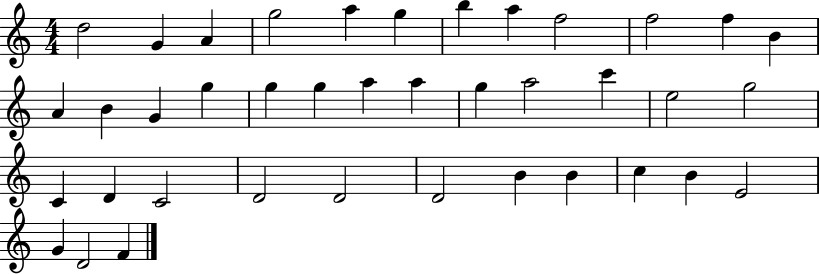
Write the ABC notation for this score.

X:1
T:
M:4/4
L:1/8
K:C
d4 G2 A2 | g4 a2 g2 | b2 a2 f4 | f4 f2 B2 |
A2 B2 G2 g2 | g2 g2 a2 a2 | g2 a4 c'2 | e4 g4 |
C2 D2 C4 | D4 D4 | D4 B2 B2 | c2 B2 E4 |
G2 D4 F2 |]